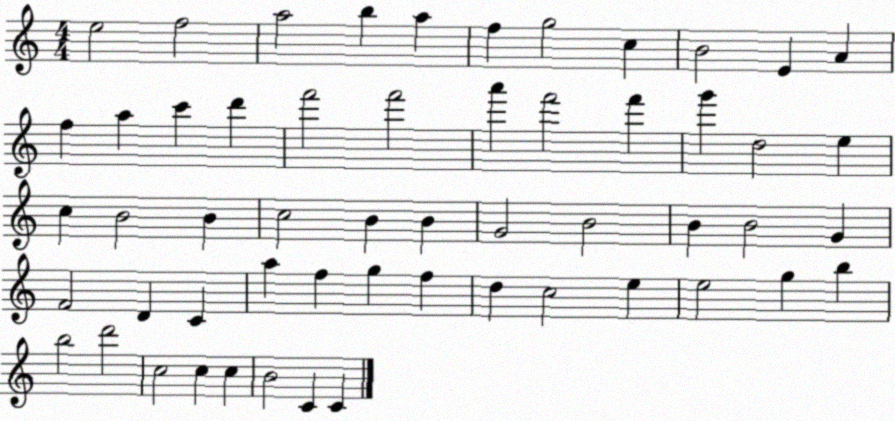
X:1
T:
M:4/4
L:1/8
K:C
e4 f4 | a4 b2 a2 | f2 g4 c2 | B4 E2 A2 |
f2 a2 c'2 d'2 | f'4 f'4 | a'2 f'4 f'2 | g'2 d4 e2 |
c2 B4 B2 | c4 B2 B2 | G4 B4 | B2 B4 G2 |
F4 D2 C2 | a2 f2 g2 f2 | d2 c4 e2 | e4 g2 b2 |
b4 d'4 | c4 c2 c2 | B4 C2 C2 |]